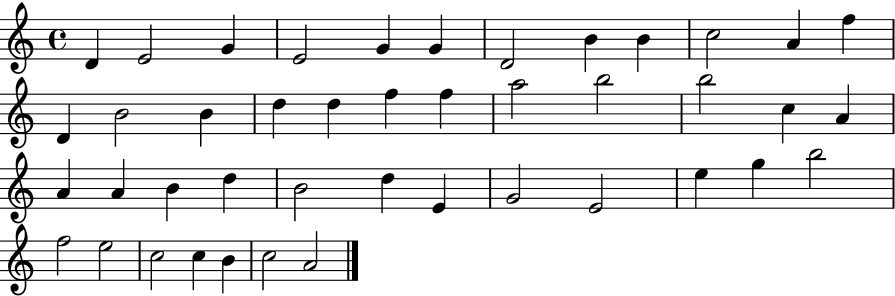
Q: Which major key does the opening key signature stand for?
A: C major